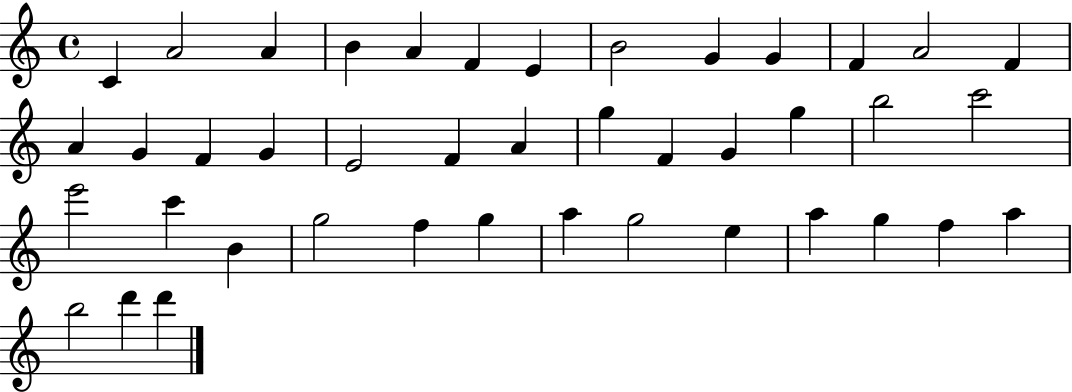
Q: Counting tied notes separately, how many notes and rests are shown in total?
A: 42